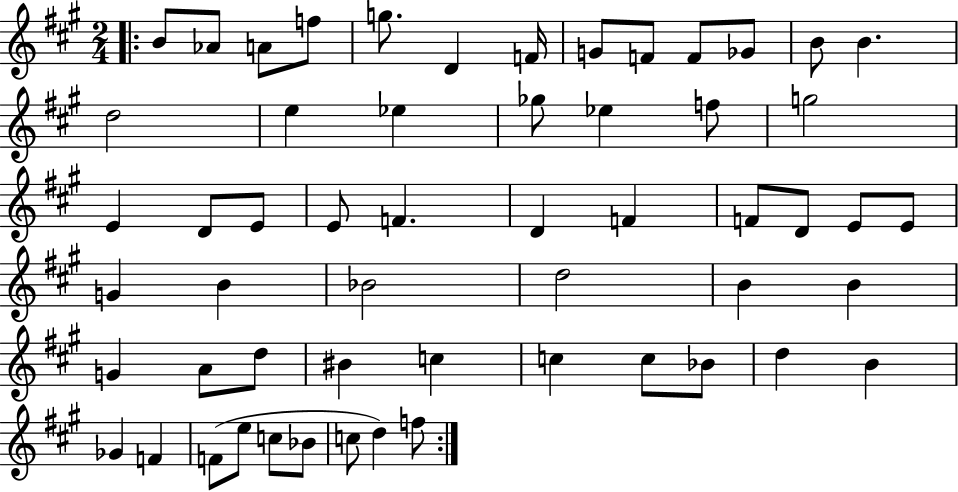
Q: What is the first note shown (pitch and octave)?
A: B4